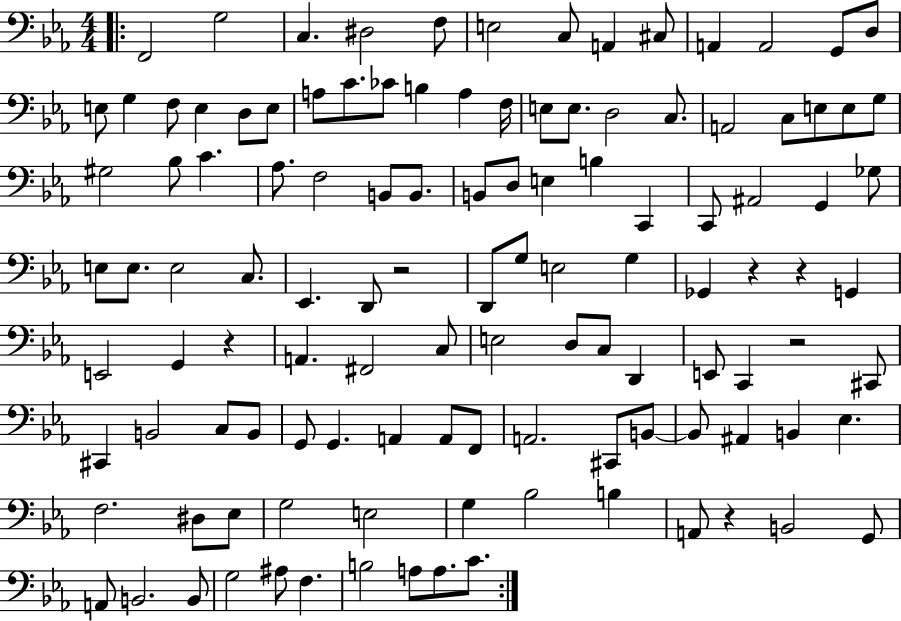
X:1
T:
M:4/4
L:1/8
K:Eb clef=bass
|: F,,4 G,4 | C,3 ^D,4 F, | =E,4 C, =A,,2 ^C, | =A,,2 =A,,4 G,, D, |
=E, G,2 F, =E,2 D, =E, | =A, C3/2 _C =B,2 =A,2 F,/2 | =E, =E,3/2 D,4 C,3/2 | =A,,4 C, =E, =E, G, |
^G,4 B, C3 | A,3/2 F,4 =B,, =B,,3/2 | =B,, D, =E,2 =B,2 C,,2 | C,, ^A,,4 G,,2 _G, |
=E, =E,3/2 =E,4 C,3/2 | E,,3 D,, z4 | D,, G, =E,4 G,2 | _G,,2 z2 z2 =G,,2 |
=E,,4 G,,2 z2 | =A,,3 ^F,,4 C, | =E,4 D, C, D,,2 | =E,, C,,2 z4 ^C,, |
^C,,2 =B,,4 =C, =B,, | G,, G,,3 =A,,2 =A,, F,, | =A,,6 ^C,, =B,,- | =B,, ^A,,2 =B,,2 E,3 |
F,6 ^D, E, | G,4 =E,4 | G,2 B,4 =B,2 | =A,, z2 =B,,4 G,, |
=A,, =B,,6 =B,, | G,4 ^A, F,3 | =B,4 =A, =A,3/2 C3/2 :|